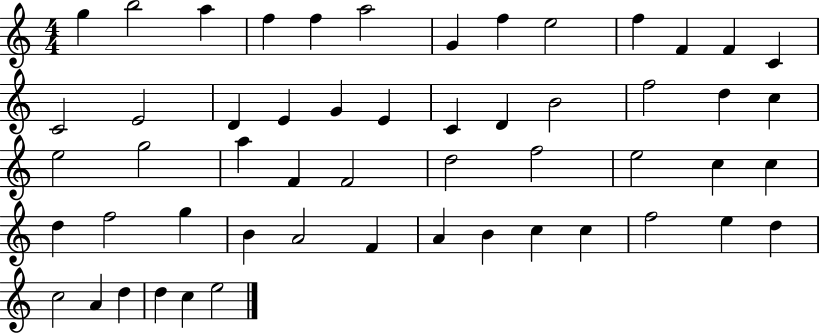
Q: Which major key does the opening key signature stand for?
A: C major